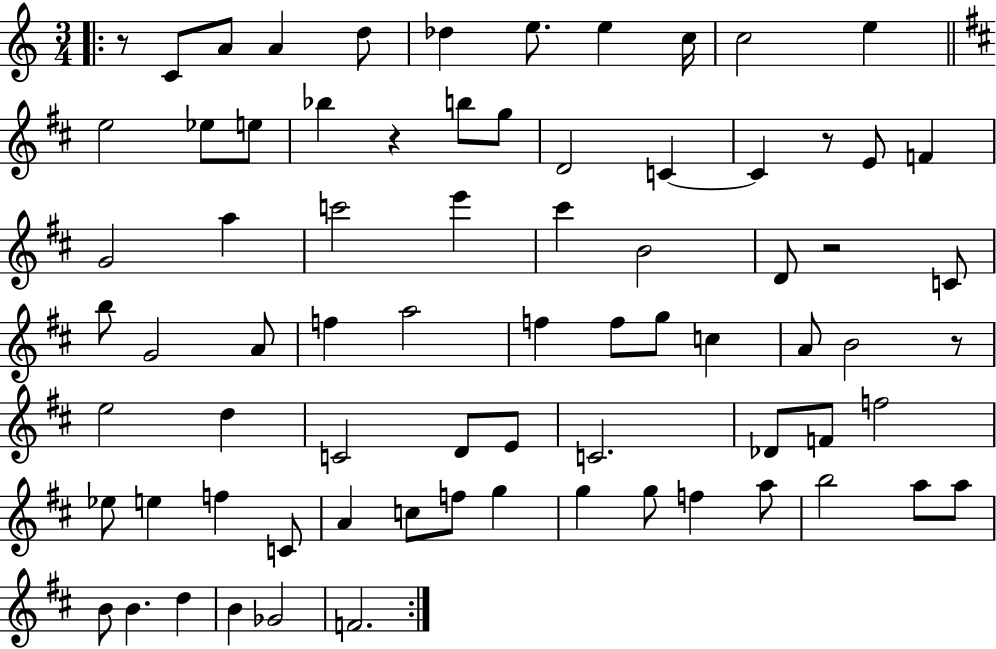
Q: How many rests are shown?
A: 5